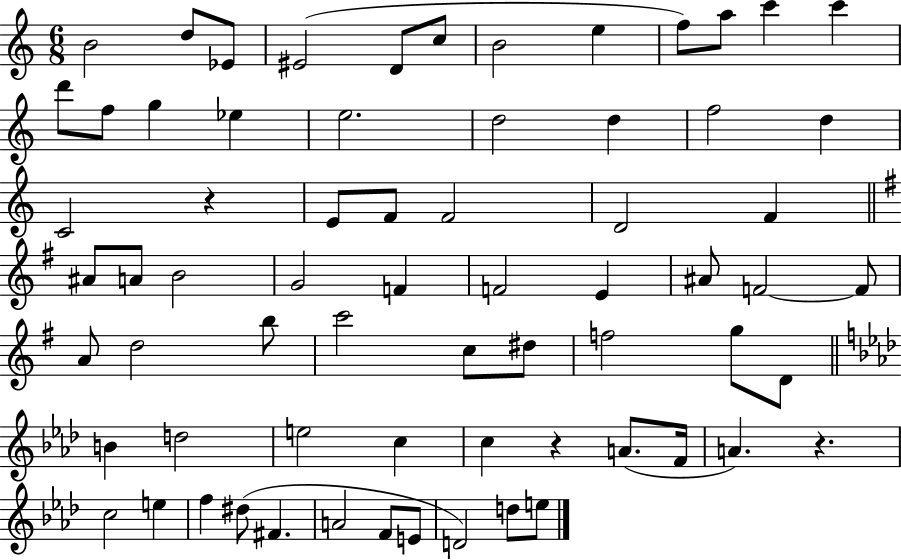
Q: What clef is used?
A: treble